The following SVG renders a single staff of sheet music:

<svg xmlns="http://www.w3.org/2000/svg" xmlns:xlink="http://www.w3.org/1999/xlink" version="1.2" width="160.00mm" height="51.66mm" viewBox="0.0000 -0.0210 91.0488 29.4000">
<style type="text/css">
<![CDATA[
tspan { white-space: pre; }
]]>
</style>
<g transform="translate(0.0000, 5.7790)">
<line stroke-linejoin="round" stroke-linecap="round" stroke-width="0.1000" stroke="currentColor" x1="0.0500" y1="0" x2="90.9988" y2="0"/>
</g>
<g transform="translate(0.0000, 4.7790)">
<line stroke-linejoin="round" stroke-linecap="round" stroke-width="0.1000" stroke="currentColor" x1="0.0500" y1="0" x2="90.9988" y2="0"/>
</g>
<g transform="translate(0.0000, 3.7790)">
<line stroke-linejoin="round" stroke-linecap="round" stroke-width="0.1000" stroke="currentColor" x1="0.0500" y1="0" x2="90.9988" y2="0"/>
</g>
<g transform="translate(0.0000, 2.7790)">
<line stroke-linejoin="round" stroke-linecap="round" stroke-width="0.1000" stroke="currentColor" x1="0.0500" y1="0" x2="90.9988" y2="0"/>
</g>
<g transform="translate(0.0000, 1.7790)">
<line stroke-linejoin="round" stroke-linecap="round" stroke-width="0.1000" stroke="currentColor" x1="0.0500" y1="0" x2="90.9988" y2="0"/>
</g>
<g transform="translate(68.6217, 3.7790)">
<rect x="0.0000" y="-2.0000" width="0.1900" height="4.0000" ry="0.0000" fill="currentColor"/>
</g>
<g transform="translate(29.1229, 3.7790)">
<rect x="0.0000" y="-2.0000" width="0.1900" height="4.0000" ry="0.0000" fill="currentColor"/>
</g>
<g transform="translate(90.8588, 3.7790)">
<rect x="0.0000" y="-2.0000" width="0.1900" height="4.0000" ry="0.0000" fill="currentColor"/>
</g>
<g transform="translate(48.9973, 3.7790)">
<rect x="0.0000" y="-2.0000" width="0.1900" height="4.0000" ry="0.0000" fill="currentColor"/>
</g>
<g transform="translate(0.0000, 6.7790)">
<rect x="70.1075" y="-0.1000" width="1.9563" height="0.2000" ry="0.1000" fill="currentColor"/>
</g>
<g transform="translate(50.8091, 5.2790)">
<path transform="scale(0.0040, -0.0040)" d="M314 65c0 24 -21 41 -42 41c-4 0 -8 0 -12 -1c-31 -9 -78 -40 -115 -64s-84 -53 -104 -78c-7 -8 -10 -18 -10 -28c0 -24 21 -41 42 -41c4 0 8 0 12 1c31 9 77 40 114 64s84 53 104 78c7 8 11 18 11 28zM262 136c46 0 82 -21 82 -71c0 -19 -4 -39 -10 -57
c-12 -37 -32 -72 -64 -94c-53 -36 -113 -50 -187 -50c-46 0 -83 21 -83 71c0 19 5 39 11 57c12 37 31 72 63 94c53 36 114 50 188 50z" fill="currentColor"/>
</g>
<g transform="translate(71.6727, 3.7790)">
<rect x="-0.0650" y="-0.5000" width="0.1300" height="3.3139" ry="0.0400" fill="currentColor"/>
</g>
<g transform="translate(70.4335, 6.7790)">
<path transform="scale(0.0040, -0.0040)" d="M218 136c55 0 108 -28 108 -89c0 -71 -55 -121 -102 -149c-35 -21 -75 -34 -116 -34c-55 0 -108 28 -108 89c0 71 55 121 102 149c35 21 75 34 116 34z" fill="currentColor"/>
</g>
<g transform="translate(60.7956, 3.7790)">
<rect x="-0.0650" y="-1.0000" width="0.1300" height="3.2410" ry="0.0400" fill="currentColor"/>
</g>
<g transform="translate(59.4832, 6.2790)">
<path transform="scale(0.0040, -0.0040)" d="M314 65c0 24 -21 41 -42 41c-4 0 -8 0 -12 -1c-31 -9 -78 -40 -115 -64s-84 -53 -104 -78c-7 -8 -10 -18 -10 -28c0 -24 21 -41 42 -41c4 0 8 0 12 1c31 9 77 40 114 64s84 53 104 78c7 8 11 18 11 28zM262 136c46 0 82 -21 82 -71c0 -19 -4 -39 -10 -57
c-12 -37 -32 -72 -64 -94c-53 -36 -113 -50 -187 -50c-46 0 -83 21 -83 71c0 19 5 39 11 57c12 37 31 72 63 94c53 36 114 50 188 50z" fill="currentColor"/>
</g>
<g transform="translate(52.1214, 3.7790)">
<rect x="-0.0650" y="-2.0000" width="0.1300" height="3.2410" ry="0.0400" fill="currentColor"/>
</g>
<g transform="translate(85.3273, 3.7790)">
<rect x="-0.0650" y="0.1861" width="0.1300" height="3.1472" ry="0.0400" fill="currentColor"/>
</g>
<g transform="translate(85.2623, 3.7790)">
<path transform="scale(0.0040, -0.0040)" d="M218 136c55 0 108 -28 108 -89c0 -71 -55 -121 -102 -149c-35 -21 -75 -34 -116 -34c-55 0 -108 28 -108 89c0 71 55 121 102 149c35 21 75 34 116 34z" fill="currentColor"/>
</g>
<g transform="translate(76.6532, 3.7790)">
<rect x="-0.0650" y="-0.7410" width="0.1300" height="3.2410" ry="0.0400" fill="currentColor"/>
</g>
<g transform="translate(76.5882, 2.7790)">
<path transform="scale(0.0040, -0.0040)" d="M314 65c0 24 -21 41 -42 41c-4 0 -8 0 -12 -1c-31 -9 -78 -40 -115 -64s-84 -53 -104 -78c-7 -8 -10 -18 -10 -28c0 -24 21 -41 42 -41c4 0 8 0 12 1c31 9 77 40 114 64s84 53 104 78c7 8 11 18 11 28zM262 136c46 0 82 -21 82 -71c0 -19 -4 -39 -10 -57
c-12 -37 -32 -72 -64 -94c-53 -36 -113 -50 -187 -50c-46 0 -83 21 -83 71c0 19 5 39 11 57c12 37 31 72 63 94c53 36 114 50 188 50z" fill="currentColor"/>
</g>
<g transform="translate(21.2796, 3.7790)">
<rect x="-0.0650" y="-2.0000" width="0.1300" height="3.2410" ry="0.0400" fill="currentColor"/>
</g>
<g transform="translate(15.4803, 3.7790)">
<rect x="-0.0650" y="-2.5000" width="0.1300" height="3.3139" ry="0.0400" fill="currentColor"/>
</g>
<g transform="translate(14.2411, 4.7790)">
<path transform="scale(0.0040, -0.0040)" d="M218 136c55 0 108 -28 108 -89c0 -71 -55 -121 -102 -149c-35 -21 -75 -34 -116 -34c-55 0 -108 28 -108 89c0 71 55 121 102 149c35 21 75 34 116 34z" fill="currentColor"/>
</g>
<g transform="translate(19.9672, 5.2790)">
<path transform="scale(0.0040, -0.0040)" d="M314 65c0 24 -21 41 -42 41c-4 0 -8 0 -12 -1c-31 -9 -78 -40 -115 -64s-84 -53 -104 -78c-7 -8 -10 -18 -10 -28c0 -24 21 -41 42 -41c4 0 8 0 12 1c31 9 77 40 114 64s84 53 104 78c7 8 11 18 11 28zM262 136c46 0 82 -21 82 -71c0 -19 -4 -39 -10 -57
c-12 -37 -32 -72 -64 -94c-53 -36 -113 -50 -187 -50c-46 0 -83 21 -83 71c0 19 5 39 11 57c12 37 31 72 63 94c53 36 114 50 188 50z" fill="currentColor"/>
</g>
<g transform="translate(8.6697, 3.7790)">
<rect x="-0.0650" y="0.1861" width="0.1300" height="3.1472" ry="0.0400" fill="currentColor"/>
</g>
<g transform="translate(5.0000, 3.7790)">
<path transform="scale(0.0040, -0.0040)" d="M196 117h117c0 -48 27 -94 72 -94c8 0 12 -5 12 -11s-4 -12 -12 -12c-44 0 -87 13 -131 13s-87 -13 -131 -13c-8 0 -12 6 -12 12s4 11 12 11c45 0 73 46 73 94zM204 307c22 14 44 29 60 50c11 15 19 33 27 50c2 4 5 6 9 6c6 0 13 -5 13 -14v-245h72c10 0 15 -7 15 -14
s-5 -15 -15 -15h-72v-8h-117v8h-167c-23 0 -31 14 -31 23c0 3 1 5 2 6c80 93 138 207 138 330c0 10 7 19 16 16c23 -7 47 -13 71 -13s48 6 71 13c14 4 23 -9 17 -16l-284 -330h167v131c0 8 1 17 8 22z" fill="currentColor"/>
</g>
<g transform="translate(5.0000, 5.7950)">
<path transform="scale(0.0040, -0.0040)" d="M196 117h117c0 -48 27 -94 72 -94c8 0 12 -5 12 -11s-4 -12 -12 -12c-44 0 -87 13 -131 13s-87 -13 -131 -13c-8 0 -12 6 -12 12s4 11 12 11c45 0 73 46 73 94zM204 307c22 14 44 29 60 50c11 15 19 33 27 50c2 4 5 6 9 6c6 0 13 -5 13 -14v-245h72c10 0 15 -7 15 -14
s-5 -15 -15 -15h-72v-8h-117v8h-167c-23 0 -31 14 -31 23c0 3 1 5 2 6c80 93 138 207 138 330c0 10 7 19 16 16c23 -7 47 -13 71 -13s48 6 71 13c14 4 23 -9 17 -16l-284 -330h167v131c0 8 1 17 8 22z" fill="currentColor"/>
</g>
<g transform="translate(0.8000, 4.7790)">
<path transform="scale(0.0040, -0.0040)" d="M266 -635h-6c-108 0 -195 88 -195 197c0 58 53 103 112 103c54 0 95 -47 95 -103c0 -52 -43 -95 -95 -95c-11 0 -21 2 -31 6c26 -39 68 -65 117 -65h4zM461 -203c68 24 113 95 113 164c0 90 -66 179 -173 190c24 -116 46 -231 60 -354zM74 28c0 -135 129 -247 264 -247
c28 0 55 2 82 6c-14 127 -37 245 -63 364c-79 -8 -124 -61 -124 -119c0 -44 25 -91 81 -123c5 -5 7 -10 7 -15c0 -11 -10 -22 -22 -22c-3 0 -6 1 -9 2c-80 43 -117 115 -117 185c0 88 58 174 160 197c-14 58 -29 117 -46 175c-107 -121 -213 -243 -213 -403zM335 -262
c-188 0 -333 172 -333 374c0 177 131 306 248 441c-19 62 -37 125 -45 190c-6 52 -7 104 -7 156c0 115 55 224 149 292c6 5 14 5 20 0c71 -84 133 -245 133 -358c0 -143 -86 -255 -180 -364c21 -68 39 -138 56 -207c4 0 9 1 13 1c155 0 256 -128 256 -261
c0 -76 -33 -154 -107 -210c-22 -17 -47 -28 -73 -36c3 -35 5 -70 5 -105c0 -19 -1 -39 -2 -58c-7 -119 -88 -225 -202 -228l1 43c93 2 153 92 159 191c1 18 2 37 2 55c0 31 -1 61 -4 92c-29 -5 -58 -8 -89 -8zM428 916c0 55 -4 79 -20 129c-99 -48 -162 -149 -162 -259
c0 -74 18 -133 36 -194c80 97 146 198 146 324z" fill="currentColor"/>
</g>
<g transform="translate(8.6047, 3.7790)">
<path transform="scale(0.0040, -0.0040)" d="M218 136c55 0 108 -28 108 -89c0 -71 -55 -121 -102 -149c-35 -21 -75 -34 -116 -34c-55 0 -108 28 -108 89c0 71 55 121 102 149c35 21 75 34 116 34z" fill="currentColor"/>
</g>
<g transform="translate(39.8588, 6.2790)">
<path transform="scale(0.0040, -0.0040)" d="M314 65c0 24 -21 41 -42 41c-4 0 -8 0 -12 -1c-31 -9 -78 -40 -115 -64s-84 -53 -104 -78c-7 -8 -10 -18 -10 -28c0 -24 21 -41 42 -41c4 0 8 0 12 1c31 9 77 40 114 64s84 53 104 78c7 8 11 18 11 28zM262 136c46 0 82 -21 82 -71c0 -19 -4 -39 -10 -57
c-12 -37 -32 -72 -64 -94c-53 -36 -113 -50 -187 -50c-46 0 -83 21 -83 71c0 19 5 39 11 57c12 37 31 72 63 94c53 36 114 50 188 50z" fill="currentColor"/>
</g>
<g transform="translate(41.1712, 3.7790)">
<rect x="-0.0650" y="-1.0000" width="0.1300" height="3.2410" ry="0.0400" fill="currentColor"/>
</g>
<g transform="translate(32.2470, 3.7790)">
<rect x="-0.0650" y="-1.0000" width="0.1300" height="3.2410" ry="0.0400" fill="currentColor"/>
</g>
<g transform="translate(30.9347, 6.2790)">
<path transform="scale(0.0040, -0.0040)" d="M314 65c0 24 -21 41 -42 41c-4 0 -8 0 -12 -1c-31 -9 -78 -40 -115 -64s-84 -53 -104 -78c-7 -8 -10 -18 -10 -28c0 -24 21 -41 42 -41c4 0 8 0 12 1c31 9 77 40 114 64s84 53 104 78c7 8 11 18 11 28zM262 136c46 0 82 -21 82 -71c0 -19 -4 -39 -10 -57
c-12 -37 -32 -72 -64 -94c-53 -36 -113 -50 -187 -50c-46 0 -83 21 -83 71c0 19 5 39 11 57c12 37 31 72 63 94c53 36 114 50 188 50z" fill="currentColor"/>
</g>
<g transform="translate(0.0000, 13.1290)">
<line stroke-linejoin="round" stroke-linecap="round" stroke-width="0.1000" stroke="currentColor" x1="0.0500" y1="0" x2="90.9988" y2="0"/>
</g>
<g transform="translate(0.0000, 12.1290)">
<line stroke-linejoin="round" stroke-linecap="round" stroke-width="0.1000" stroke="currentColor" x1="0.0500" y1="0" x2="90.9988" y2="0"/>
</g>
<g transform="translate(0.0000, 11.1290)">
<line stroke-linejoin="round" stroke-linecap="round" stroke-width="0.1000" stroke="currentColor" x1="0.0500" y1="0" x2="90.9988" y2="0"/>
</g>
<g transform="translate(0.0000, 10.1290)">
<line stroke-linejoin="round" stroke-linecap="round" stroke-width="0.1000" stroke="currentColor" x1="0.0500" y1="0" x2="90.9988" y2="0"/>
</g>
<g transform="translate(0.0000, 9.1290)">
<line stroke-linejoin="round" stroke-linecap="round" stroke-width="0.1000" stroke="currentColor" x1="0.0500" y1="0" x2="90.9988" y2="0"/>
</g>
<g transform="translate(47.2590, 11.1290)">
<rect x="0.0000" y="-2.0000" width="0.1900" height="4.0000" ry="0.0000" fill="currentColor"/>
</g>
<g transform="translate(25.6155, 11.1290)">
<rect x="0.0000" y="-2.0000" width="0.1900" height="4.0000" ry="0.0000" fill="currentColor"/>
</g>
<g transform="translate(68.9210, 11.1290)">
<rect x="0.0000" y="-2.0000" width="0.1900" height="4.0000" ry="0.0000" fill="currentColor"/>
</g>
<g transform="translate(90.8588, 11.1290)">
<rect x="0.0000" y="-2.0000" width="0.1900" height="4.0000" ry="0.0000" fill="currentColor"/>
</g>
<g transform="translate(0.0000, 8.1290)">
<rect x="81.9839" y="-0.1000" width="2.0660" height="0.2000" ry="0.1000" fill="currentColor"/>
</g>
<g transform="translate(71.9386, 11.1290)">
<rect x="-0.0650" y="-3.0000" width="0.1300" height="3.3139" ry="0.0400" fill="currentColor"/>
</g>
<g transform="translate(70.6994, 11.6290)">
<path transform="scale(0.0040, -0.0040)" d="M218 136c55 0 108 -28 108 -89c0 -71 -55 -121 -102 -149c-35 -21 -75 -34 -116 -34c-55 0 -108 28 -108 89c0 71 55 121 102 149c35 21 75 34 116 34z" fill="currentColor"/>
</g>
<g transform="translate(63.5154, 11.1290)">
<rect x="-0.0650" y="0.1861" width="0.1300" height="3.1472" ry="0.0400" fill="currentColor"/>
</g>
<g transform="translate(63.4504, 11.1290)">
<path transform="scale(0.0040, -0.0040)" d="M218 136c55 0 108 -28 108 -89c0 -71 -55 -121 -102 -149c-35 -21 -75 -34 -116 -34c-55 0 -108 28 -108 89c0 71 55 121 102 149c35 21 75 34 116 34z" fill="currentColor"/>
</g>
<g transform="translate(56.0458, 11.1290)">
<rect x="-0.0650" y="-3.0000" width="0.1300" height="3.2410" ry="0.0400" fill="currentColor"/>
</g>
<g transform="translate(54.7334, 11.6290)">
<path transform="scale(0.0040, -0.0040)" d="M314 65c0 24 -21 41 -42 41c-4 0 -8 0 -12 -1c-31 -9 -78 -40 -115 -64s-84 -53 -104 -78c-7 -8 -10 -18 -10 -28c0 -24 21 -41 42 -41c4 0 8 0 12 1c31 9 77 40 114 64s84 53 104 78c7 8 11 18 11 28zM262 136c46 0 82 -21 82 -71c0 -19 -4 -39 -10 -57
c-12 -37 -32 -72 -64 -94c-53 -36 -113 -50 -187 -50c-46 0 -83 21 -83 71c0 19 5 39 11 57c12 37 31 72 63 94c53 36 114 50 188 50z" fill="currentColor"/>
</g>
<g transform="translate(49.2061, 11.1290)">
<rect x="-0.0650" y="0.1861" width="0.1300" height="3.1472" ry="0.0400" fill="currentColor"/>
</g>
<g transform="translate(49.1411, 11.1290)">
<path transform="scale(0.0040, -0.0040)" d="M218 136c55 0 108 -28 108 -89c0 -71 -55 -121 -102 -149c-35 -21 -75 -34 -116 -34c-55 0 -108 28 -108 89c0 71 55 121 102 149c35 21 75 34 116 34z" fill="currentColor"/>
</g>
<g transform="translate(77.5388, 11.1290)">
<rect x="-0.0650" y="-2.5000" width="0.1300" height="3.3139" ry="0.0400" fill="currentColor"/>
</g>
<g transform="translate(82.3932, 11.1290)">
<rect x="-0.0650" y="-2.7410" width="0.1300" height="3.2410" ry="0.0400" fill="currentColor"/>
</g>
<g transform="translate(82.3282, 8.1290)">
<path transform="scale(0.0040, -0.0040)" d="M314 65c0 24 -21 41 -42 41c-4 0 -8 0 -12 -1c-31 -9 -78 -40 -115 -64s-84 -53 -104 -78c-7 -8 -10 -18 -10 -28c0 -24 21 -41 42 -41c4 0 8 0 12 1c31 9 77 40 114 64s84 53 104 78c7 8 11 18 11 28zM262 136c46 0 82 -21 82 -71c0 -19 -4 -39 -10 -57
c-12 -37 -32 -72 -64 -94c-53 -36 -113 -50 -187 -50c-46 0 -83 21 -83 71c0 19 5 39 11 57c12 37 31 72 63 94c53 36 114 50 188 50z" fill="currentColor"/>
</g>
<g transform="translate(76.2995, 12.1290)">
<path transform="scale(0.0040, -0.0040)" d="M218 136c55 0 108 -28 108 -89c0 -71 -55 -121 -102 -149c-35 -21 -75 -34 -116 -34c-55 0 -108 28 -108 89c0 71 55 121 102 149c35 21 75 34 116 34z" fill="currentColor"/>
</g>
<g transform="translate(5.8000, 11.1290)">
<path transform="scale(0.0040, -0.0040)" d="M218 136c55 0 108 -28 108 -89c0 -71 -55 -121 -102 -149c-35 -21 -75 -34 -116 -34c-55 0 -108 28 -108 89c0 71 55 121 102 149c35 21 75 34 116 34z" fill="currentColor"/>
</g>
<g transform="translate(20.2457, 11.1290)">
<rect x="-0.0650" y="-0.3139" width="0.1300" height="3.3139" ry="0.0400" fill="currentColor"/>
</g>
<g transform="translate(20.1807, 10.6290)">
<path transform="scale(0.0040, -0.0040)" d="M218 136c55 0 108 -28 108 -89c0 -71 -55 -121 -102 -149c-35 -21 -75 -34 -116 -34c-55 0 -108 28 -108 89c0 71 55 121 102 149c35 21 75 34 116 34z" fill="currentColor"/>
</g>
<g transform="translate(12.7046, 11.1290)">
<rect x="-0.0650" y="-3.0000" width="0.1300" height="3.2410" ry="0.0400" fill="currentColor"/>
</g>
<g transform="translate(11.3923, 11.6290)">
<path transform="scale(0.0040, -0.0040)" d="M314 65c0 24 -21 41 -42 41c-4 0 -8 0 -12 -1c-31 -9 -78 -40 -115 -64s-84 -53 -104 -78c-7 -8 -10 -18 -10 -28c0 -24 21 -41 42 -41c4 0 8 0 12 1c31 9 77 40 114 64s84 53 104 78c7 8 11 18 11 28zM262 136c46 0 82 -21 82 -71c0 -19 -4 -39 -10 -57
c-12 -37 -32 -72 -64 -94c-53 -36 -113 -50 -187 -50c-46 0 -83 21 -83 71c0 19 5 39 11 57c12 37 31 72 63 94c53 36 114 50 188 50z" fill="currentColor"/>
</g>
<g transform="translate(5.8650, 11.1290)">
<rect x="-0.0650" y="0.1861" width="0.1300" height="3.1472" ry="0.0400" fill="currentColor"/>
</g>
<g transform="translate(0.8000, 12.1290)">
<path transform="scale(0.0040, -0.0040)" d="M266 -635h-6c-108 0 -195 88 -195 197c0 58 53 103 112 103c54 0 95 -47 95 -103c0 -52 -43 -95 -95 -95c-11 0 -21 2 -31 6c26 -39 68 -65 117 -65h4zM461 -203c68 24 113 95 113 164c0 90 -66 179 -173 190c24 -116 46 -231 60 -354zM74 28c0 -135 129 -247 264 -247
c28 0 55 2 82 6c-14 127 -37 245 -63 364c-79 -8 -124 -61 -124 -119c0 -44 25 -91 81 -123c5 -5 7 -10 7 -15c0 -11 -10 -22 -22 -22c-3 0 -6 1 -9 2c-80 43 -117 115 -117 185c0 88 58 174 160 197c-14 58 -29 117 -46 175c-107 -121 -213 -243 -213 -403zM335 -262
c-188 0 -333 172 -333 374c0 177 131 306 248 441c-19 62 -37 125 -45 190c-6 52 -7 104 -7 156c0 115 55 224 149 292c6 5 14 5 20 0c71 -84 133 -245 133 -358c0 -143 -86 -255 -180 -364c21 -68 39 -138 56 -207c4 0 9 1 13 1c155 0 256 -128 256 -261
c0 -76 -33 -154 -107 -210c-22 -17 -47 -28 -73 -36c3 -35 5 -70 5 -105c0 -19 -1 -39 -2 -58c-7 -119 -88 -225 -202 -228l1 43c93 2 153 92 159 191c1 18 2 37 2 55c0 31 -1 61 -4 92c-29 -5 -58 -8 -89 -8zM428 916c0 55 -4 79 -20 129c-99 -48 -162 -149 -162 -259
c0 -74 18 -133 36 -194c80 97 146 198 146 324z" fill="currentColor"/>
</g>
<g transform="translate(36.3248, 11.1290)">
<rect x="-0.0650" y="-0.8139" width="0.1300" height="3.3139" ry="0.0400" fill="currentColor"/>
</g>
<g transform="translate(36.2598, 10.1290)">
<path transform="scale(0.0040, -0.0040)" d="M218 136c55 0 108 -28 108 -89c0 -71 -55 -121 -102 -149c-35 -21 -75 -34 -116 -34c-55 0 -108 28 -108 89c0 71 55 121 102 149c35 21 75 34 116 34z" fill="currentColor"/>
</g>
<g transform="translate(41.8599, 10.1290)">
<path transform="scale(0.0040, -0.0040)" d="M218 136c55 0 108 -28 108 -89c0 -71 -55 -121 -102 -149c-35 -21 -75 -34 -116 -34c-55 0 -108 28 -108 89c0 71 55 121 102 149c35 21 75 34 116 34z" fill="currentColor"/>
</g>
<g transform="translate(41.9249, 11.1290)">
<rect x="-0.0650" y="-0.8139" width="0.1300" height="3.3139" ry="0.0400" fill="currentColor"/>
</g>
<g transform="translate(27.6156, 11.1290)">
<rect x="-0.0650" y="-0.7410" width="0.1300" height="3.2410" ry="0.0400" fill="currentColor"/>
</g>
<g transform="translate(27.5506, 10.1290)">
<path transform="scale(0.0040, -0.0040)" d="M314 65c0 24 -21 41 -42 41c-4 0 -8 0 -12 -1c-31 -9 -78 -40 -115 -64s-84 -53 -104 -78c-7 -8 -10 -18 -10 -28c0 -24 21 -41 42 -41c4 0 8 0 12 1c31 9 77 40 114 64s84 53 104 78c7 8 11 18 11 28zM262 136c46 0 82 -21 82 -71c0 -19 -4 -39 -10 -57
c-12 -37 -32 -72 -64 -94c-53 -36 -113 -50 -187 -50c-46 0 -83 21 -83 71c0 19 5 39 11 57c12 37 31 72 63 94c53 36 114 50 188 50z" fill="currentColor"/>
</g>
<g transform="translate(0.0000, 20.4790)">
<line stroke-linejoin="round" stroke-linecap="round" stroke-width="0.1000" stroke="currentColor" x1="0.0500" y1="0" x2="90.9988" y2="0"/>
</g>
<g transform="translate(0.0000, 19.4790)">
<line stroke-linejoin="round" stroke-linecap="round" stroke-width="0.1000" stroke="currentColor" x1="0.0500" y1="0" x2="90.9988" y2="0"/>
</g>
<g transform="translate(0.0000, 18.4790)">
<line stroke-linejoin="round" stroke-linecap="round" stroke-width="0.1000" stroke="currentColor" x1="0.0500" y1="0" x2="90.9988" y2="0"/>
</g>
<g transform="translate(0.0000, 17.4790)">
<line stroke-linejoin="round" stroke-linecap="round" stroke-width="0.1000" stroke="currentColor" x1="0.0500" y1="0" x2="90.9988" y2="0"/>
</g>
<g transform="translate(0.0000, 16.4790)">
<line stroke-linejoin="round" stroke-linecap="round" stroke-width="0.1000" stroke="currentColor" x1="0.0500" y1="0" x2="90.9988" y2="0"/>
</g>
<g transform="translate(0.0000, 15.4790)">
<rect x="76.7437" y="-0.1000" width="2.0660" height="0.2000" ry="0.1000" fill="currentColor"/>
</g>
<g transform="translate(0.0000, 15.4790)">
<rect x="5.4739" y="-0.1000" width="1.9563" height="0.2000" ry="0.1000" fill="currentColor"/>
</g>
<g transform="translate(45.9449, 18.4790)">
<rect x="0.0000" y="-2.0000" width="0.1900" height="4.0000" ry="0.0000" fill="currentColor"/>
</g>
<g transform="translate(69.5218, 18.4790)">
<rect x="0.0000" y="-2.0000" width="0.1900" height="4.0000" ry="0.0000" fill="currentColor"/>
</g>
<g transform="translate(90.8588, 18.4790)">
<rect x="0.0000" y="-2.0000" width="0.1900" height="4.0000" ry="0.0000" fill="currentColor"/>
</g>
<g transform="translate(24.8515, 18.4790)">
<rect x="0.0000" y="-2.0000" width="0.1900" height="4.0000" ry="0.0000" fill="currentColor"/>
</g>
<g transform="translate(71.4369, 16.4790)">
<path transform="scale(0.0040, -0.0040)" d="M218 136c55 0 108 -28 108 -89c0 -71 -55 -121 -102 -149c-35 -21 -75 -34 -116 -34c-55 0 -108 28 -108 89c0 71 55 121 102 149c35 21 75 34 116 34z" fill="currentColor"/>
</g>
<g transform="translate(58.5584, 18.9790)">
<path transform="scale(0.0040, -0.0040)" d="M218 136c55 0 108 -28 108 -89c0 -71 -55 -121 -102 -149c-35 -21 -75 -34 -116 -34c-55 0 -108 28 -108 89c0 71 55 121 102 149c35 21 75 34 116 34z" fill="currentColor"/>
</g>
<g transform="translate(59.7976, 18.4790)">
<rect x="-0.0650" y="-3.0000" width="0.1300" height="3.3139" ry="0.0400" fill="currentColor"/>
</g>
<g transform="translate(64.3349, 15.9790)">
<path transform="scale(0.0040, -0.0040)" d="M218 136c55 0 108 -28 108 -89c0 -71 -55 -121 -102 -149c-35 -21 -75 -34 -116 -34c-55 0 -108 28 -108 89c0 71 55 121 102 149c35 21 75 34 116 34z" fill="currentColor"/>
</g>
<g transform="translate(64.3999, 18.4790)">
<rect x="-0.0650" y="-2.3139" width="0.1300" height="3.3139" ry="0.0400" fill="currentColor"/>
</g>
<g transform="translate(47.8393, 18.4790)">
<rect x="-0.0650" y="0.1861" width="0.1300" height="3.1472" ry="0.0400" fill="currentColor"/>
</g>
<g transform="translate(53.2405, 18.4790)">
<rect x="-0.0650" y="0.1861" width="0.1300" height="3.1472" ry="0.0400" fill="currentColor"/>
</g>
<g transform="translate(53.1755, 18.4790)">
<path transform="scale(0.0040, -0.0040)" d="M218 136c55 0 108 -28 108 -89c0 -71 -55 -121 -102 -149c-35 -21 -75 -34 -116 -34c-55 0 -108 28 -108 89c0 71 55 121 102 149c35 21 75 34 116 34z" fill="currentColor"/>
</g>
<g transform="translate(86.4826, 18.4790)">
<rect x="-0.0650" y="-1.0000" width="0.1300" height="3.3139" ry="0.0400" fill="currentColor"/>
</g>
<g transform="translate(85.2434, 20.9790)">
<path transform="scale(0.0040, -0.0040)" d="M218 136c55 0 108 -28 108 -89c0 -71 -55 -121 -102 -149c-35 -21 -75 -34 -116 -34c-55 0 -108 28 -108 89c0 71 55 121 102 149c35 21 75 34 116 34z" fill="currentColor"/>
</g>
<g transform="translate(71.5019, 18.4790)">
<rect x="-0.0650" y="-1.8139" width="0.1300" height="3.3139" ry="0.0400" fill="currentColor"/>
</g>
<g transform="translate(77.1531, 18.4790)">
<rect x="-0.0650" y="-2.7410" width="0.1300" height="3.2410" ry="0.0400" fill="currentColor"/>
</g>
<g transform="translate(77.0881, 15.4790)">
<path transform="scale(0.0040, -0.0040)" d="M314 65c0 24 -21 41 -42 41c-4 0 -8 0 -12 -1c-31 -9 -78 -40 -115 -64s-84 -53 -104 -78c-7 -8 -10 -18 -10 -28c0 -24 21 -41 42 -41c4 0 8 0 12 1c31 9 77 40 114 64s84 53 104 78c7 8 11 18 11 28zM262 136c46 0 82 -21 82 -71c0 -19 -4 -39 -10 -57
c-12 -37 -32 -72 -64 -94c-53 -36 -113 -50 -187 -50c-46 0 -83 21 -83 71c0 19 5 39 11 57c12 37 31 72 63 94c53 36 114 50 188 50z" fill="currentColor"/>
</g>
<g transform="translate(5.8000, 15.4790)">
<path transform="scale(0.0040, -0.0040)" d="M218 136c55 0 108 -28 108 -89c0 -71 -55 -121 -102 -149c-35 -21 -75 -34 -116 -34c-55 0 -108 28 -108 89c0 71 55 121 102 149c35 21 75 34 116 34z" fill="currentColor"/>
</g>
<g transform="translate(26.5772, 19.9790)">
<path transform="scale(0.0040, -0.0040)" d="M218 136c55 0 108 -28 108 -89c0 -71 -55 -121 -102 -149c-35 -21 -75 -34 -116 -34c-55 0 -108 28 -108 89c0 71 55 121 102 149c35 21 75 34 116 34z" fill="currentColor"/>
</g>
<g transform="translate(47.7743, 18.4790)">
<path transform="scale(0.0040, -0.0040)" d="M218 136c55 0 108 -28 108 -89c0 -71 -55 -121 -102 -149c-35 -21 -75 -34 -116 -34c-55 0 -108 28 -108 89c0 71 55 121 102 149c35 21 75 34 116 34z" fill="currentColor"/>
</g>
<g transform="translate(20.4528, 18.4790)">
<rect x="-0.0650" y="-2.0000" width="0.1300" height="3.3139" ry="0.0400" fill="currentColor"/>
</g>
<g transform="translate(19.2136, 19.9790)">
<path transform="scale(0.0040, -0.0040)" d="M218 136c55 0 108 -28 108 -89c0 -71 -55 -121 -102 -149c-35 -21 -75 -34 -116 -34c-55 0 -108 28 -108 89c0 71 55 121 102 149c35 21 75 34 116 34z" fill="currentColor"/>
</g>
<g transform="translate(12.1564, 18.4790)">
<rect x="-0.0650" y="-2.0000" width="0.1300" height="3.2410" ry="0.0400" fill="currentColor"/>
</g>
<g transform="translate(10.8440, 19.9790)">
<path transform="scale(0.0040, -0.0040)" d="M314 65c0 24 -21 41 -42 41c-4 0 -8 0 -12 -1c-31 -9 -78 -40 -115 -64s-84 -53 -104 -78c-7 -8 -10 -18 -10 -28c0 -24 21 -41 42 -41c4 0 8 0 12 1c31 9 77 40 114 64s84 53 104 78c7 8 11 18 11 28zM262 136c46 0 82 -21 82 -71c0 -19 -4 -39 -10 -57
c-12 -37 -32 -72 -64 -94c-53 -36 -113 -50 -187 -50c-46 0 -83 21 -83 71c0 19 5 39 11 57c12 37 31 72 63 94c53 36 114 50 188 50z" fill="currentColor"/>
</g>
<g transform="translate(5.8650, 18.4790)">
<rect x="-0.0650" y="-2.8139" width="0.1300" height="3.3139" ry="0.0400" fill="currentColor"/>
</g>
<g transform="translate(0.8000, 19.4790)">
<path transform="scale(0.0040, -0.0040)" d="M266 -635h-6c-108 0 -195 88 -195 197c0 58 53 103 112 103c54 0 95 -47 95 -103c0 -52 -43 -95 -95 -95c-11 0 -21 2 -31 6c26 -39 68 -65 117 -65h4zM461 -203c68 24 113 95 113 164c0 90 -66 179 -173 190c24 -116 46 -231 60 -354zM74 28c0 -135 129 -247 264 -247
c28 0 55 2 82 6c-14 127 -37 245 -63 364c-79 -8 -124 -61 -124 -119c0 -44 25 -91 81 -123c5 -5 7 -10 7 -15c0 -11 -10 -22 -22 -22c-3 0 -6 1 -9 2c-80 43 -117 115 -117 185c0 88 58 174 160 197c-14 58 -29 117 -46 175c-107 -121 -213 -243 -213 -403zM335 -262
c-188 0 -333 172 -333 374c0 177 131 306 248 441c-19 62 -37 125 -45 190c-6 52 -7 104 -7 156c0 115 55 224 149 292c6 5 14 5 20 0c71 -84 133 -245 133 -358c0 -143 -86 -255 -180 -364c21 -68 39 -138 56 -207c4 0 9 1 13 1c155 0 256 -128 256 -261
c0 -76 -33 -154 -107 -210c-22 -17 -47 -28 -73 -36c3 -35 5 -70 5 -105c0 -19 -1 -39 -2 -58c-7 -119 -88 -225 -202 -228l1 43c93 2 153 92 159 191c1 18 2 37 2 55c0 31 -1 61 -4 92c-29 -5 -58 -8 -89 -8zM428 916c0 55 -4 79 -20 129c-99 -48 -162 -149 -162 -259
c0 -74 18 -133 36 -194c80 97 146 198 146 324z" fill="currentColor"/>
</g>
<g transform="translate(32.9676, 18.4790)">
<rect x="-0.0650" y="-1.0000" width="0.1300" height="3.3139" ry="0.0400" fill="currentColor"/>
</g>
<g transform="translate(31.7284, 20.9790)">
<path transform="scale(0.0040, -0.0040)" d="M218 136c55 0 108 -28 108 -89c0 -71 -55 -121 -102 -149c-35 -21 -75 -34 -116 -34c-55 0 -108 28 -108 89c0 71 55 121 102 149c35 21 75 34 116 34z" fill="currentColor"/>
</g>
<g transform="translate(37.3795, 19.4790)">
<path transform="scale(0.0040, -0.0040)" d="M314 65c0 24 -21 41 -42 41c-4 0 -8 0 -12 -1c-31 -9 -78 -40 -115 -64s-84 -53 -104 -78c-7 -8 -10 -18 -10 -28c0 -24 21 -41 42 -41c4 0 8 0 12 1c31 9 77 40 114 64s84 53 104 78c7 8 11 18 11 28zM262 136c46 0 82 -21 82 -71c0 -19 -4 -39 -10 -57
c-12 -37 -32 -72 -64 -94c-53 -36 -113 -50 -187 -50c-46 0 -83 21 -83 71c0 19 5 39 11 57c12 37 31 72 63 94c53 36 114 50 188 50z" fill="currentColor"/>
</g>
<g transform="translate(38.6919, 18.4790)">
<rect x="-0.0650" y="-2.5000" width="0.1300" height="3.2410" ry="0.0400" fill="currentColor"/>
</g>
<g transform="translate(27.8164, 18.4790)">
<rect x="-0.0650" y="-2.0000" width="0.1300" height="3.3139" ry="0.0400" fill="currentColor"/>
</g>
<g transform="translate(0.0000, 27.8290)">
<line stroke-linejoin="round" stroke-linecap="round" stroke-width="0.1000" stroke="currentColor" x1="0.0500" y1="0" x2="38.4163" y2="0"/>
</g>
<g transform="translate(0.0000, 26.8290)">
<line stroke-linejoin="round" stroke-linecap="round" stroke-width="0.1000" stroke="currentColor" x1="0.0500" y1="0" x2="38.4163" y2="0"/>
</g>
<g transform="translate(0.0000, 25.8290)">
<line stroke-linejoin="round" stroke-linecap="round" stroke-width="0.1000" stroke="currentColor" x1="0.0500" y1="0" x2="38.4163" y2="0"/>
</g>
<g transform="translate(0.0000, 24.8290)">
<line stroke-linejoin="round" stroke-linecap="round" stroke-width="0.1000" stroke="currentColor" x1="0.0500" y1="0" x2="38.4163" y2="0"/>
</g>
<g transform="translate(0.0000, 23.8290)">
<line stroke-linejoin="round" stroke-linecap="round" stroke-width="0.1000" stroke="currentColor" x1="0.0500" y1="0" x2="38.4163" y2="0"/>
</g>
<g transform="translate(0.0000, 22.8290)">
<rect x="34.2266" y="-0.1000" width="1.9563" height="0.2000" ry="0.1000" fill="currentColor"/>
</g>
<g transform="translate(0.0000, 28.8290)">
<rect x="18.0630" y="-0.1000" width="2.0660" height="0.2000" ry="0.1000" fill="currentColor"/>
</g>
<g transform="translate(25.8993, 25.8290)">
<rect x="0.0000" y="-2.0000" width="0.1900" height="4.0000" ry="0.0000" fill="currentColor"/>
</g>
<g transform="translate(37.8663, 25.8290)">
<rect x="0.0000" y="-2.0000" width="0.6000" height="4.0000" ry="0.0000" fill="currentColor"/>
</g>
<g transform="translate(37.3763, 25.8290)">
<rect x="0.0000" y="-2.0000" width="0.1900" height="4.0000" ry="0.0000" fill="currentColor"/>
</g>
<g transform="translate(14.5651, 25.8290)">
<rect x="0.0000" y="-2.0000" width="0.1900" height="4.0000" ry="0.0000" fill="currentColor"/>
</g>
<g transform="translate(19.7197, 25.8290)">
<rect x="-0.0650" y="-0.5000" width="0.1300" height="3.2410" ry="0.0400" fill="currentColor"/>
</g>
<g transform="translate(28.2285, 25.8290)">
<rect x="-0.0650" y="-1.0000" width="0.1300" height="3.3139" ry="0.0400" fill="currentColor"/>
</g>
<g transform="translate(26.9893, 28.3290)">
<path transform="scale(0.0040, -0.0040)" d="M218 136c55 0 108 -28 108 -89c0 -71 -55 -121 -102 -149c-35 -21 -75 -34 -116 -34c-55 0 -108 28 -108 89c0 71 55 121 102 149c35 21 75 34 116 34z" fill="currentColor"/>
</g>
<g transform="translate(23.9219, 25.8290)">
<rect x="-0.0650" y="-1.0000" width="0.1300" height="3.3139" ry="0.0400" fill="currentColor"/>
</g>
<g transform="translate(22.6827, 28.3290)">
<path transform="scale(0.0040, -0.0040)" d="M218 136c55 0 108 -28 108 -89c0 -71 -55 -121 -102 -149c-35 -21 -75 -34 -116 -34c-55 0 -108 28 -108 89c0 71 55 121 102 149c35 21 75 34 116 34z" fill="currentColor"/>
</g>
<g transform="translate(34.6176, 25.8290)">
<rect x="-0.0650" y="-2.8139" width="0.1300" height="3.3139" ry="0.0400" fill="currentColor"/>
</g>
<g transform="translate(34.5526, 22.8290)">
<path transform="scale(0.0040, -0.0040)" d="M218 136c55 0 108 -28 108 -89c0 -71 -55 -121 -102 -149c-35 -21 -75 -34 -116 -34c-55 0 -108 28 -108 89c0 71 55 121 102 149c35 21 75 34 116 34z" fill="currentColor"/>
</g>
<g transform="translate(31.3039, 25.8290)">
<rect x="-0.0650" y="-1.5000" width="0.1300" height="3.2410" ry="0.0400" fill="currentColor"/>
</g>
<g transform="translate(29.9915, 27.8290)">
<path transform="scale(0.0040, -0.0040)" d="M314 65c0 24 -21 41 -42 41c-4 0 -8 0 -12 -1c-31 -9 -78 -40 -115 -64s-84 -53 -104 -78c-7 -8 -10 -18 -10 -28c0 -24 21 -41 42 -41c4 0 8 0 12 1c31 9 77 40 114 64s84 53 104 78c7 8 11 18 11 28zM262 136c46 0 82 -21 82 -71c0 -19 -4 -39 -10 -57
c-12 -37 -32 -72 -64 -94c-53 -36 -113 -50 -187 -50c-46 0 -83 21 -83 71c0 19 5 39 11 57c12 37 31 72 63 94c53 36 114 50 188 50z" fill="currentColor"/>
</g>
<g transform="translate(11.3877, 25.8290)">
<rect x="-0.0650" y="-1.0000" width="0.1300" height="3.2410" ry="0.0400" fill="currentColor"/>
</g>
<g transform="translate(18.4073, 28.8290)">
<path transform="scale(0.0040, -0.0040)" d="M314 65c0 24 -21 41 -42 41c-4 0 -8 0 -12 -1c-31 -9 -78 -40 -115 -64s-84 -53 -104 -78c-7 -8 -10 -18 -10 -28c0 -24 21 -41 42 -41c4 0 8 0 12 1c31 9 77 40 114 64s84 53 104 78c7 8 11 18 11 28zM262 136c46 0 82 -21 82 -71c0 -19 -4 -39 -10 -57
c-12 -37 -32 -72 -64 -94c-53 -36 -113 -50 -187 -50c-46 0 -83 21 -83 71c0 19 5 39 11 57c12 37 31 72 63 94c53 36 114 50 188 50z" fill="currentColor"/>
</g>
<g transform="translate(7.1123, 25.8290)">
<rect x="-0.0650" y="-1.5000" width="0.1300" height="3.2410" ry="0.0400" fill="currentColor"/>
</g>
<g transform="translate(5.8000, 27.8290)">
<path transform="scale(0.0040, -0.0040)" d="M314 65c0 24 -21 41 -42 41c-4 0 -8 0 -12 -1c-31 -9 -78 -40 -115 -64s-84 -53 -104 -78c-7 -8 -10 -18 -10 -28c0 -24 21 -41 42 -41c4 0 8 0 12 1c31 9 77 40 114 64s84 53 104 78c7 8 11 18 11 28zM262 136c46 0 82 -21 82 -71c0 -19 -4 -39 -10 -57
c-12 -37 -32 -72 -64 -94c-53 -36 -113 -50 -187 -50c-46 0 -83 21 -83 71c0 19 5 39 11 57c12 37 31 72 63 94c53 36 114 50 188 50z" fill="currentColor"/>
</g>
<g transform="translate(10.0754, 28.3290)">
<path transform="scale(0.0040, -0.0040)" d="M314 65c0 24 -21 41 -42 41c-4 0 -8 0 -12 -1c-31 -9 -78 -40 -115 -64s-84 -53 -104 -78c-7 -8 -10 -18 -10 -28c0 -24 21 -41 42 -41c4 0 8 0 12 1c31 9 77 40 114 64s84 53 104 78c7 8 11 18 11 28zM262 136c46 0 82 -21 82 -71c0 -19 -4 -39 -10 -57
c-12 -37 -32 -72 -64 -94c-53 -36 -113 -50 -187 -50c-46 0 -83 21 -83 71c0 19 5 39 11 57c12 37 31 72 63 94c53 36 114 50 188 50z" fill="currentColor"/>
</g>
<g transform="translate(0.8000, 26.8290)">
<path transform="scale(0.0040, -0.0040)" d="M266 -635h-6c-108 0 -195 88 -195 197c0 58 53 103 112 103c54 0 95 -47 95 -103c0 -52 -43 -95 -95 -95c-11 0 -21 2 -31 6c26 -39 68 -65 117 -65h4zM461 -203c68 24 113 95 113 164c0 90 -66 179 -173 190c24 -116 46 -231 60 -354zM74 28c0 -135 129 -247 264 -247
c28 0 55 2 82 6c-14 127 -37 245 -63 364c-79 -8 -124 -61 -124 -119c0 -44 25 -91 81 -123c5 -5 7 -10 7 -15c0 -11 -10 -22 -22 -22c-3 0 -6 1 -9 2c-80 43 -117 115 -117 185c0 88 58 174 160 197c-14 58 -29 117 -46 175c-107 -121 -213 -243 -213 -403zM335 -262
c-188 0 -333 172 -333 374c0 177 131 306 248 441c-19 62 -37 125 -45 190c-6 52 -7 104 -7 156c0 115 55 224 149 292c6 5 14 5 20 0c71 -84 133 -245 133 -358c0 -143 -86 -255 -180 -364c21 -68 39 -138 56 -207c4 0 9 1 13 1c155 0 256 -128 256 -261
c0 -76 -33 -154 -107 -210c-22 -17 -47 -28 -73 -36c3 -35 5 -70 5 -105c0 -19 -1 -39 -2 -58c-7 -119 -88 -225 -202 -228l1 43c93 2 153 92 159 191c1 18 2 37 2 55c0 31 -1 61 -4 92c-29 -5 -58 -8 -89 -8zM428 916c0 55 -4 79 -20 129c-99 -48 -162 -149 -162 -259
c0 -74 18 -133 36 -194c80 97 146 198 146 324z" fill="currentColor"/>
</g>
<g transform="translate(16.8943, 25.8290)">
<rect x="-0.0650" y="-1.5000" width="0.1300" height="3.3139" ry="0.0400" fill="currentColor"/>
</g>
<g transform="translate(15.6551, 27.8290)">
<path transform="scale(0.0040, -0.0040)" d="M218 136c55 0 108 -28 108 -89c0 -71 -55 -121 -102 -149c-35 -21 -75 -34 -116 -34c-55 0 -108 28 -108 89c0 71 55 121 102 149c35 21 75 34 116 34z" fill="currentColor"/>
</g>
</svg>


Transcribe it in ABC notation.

X:1
T:
M:4/4
L:1/8
K:C
B2 G2 F4 | D4 D4 | F4 D4 | C2 d4 B2 |
B2 A4 c2 | d4 d2 d2 | B2 A4 B2 | A2 G2 a4 |
a2 F4 F2 | F2 D2 G4 | B2 B2 A2 g2 | f2 a4 D2 |
E4 D4 | E2 C4 D2 | D2 E4 a2 |]